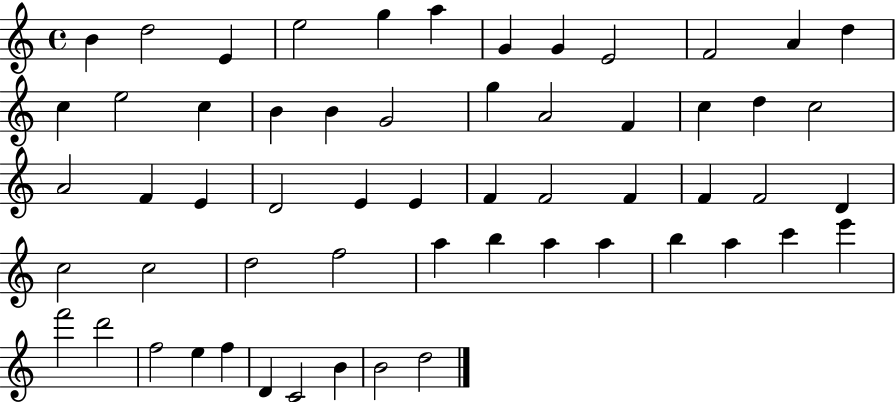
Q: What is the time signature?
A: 4/4